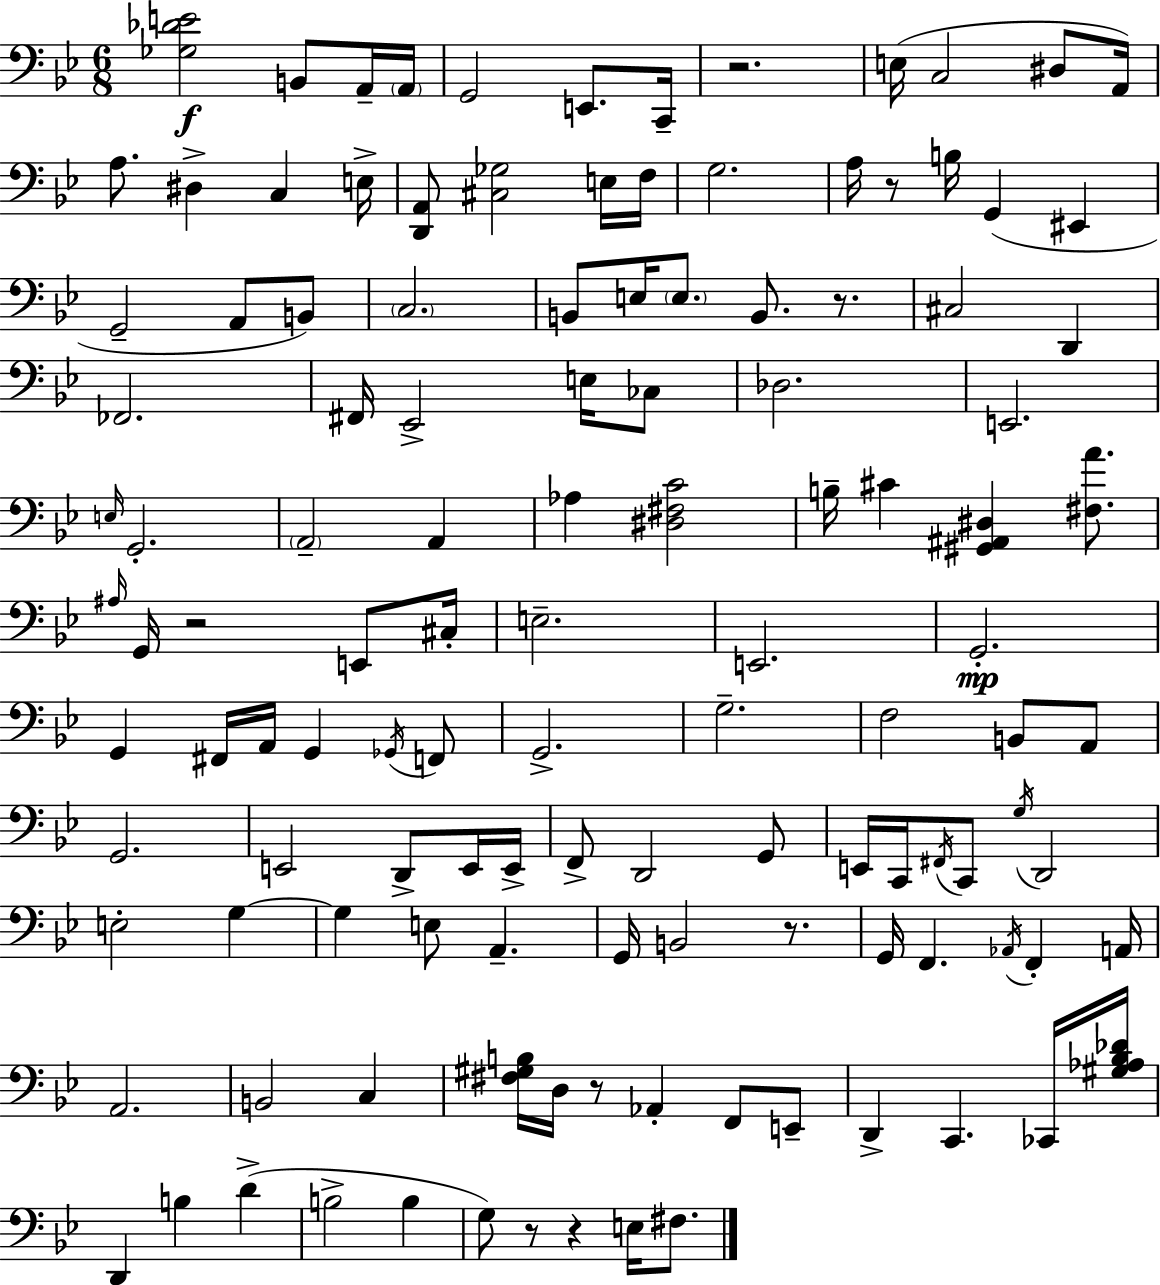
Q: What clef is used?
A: bass